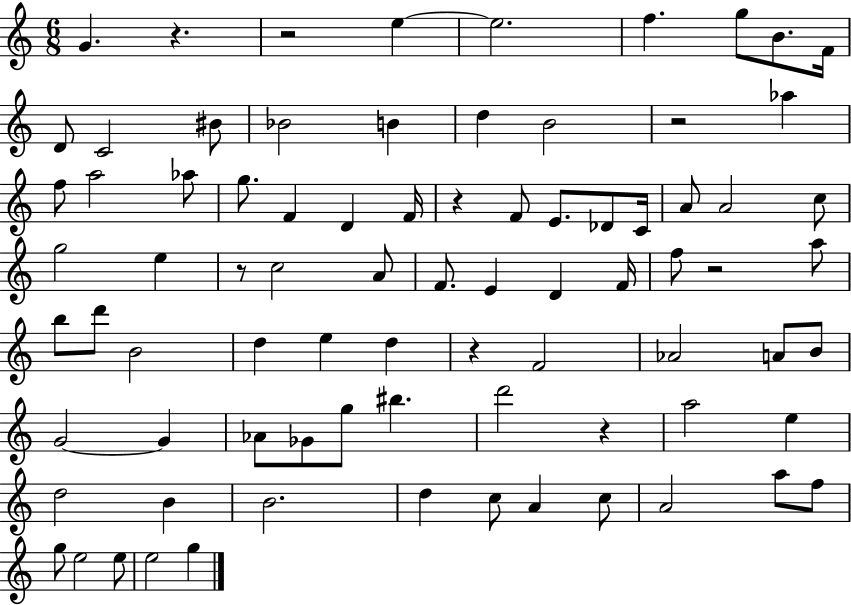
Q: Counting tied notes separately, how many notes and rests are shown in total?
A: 81